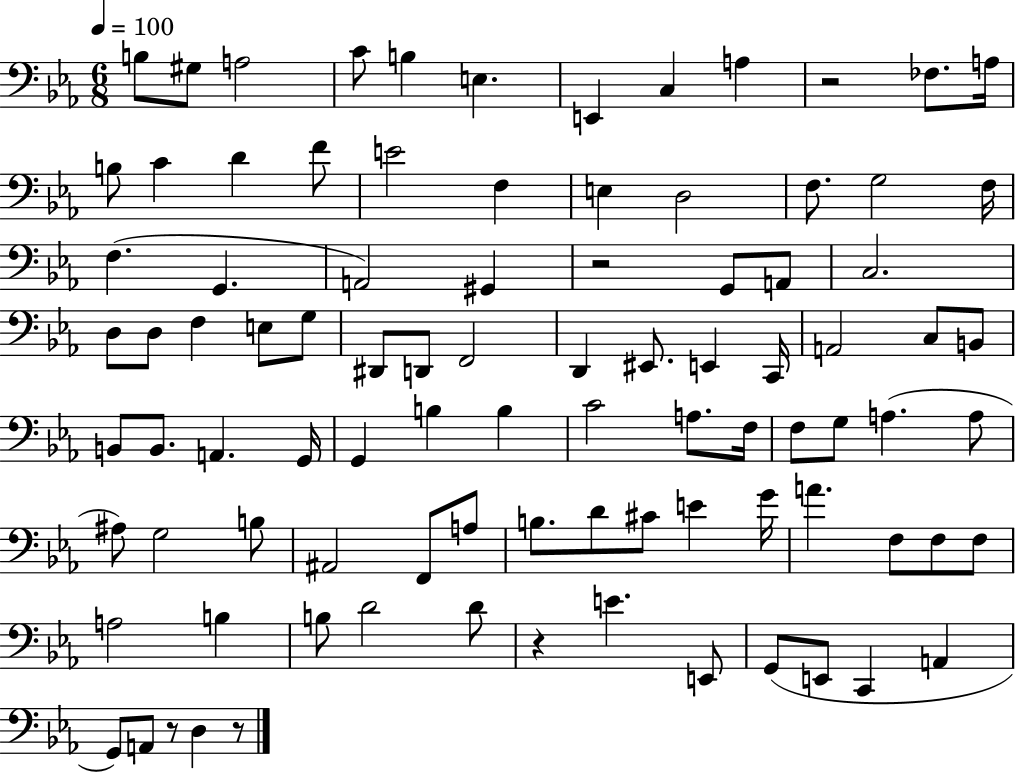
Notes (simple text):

B3/e G#3/e A3/h C4/e B3/q E3/q. E2/q C3/q A3/q R/h Fb3/e. A3/s B3/e C4/q D4/q F4/e E4/h F3/q E3/q D3/h F3/e. G3/h F3/s F3/q. G2/q. A2/h G#2/q R/h G2/e A2/e C3/h. D3/e D3/e F3/q E3/e G3/e D#2/e D2/e F2/h D2/q E#2/e. E2/q C2/s A2/h C3/e B2/e B2/e B2/e. A2/q. G2/s G2/q B3/q B3/q C4/h A3/e. F3/s F3/e G3/e A3/q. A3/e A#3/e G3/h B3/e A#2/h F2/e A3/e B3/e. D4/e C#4/e E4/q G4/s A4/q. F3/e F3/e F3/e A3/h B3/q B3/e D4/h D4/e R/q E4/q. E2/e G2/e E2/e C2/q A2/q G2/e A2/e R/e D3/q R/e